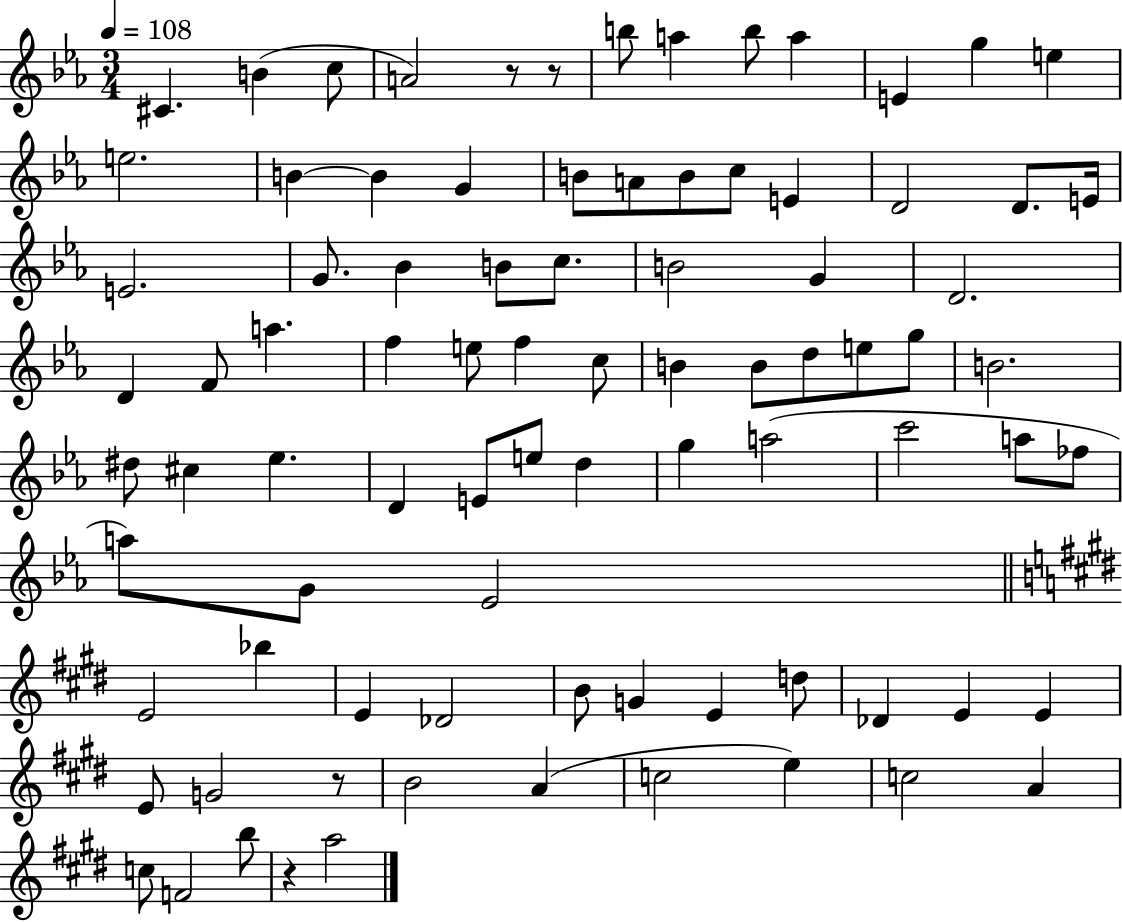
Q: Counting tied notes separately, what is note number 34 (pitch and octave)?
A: A5